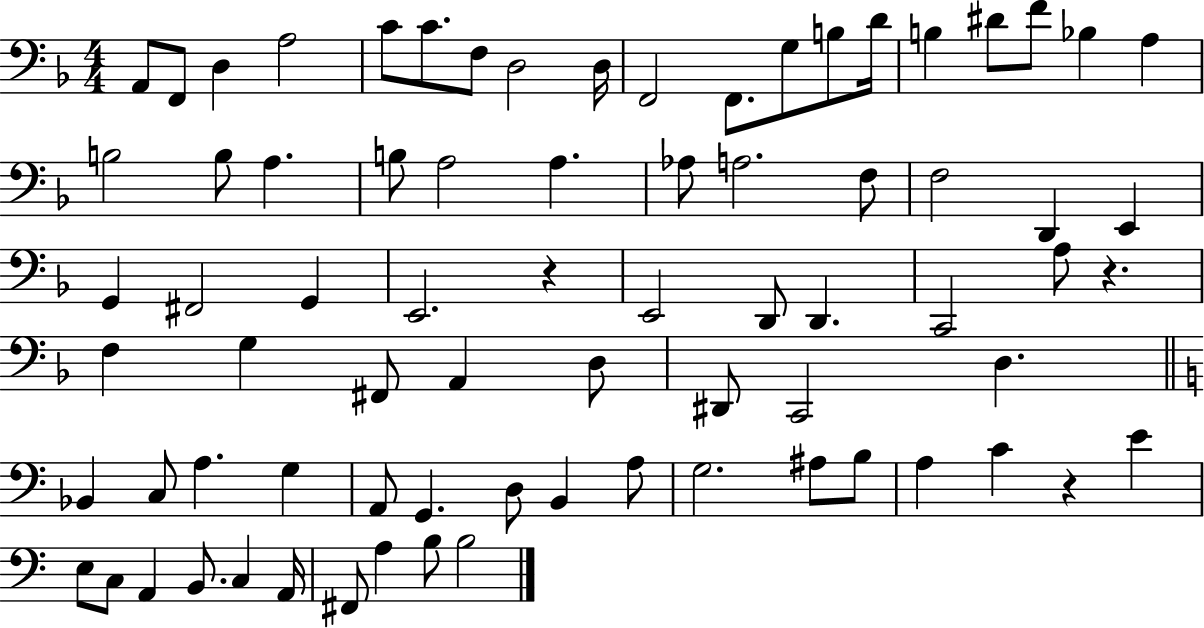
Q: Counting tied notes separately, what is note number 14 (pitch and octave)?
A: D4